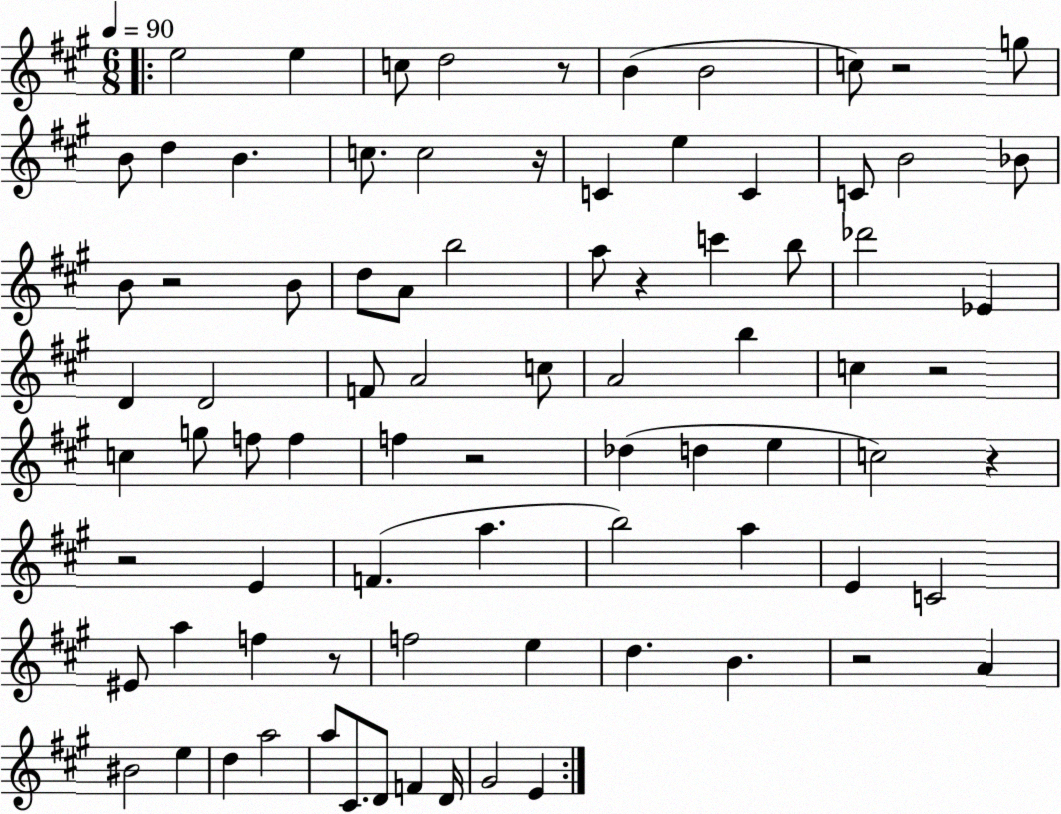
X:1
T:
M:6/8
L:1/8
Q:1/4=90
K:A
|: e4 e2 | =c d4 z | (B2 B4 | =c) z4 =g |
B d2 B3 | =c3/2 =c4 z/2 | =C2 e2 =C2 | =C B4 _B |
B z4 B | d A b4 | a z2 =c'2 b | _d'4 _E2 |
D2 D4 | =F A4 =c | A4 b2 | =c2 z4 |
=c2 =g =f =f2 | =f2 z4 | (_d2 =d2 e2 | =c4) z2 |
z4 E2 | (=F3 a3 | b4) a2 | E2 =C4 |
^E a2 =f2 z | =f4 e2 | d3 B3 | z4 A2 |
^B4 e2 | d2 a4 | a C3/2 D =F2 D/2 | G4 E2 :|